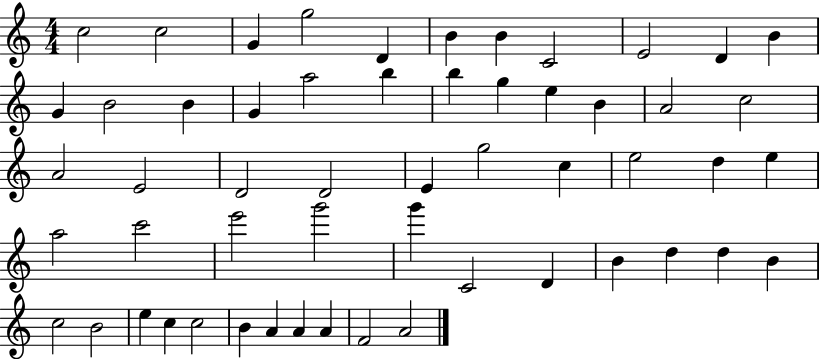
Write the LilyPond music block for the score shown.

{
  \clef treble
  \numericTimeSignature
  \time 4/4
  \key c \major
  c''2 c''2 | g'4 g''2 d'4 | b'4 b'4 c'2 | e'2 d'4 b'4 | \break g'4 b'2 b'4 | g'4 a''2 b''4 | b''4 g''4 e''4 b'4 | a'2 c''2 | \break a'2 e'2 | d'2 d'2 | e'4 g''2 c''4 | e''2 d''4 e''4 | \break a''2 c'''2 | e'''2 g'''2 | g'''4 c'2 d'4 | b'4 d''4 d''4 b'4 | \break c''2 b'2 | e''4 c''4 c''2 | b'4 a'4 a'4 a'4 | f'2 a'2 | \break \bar "|."
}